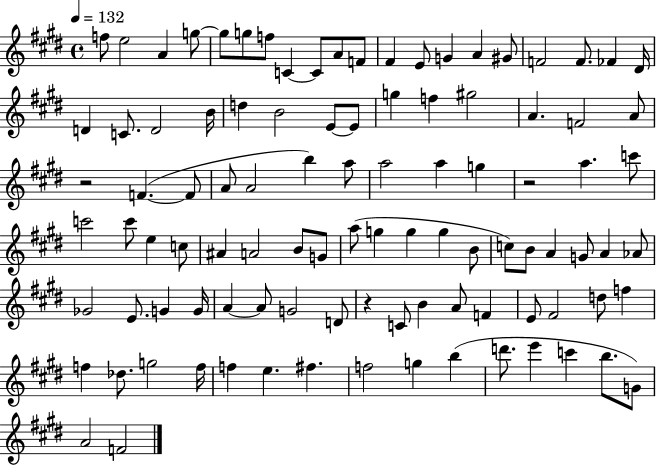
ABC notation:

X:1
T:
M:C
L:1/8
Q:1/4=132
K:E
=f e4 A2 =g- | =g =g =f =C2- =C A =F | F2 E =G2 A2 ^G | =F4 =F3/2 _F2 D/2 |
=D2 =C3/2 =D4 B/2 | =d2 B4 E- E | =g2 =f2 ^g4 | A3 =F4 A |
z4 (=F3- =F | A A4 b2) a | a4 a2 =g2 | z4 a3 =c' |
=c'4 =c' e2 =c | ^A2 =A4 B =G | (a =g2 =g2 =g2 B | =c) B A2 =G A2 _A |
_G4 E3/2 =G2 =G/2 | A2- A =G4 =D | z2 =C B2 A =F2 | E F4 =d =f2 |
=f2 _d3/2 =g4 =f/2 | =f2 e3 ^f3 | =f4 =g2 (b2 | =d'3/2 e'2 =c'2 b3/2 =G) |
A4 =F4 |]